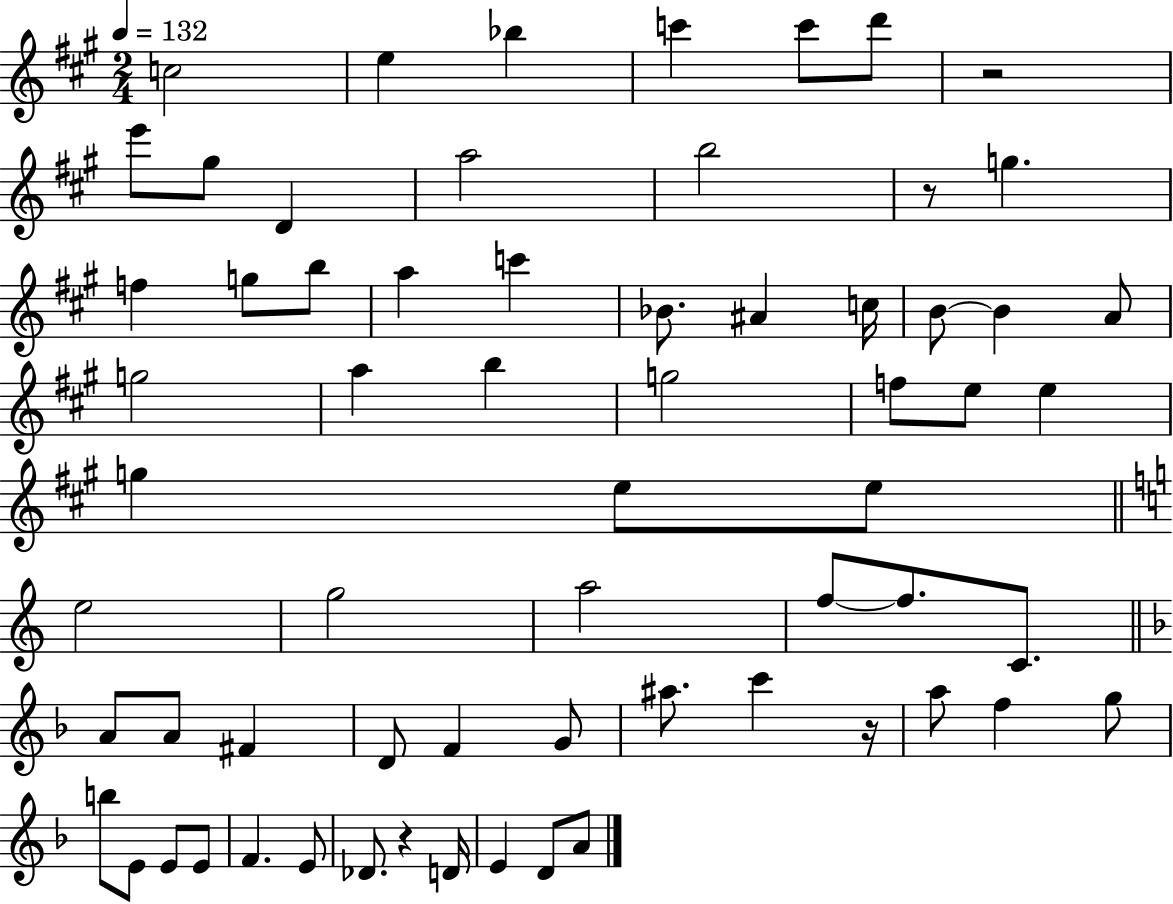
{
  \clef treble
  \numericTimeSignature
  \time 2/4
  \key a \major
  \tempo 4 = 132
  c''2 | e''4 bes''4 | c'''4 c'''8 d'''8 | r2 | \break e'''8 gis''8 d'4 | a''2 | b''2 | r8 g''4. | \break f''4 g''8 b''8 | a''4 c'''4 | bes'8. ais'4 c''16 | b'8~ b'4 a'8 | \break g''2 | a''4 b''4 | g''2 | f''8 e''8 e''4 | \break g''4 e''8 e''8 | \bar "||" \break \key c \major e''2 | g''2 | a''2 | f''8~ f''8. c'8. | \break \bar "||" \break \key d \minor a'8 a'8 fis'4 | d'8 f'4 g'8 | ais''8. c'''4 r16 | a''8 f''4 g''8 | \break b''8 e'8 e'8 e'8 | f'4. e'8 | des'8. r4 d'16 | e'4 d'8 a'8 | \break \bar "|."
}